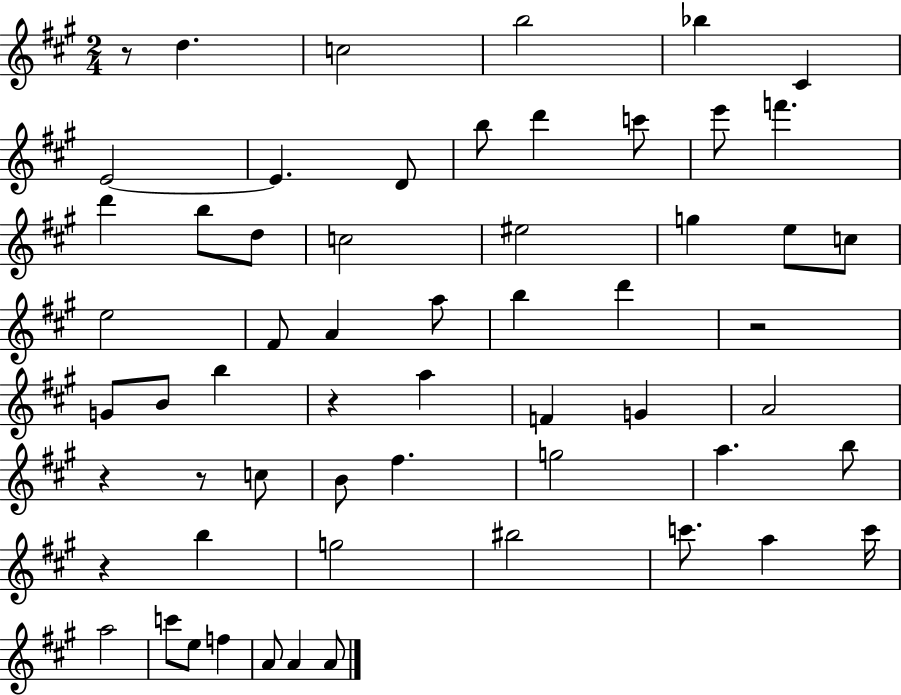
R/e D5/q. C5/h B5/h Bb5/q C#4/q E4/h E4/q. D4/e B5/e D6/q C6/e E6/e F6/q. D6/q B5/e D5/e C5/h E#5/h G5/q E5/e C5/e E5/h F#4/e A4/q A5/e B5/q D6/q R/h G4/e B4/e B5/q R/q A5/q F4/q G4/q A4/h R/q R/e C5/e B4/e F#5/q. G5/h A5/q. B5/e R/q B5/q G5/h B#5/h C6/e. A5/q C6/s A5/h C6/e E5/e F5/q A4/e A4/q A4/e